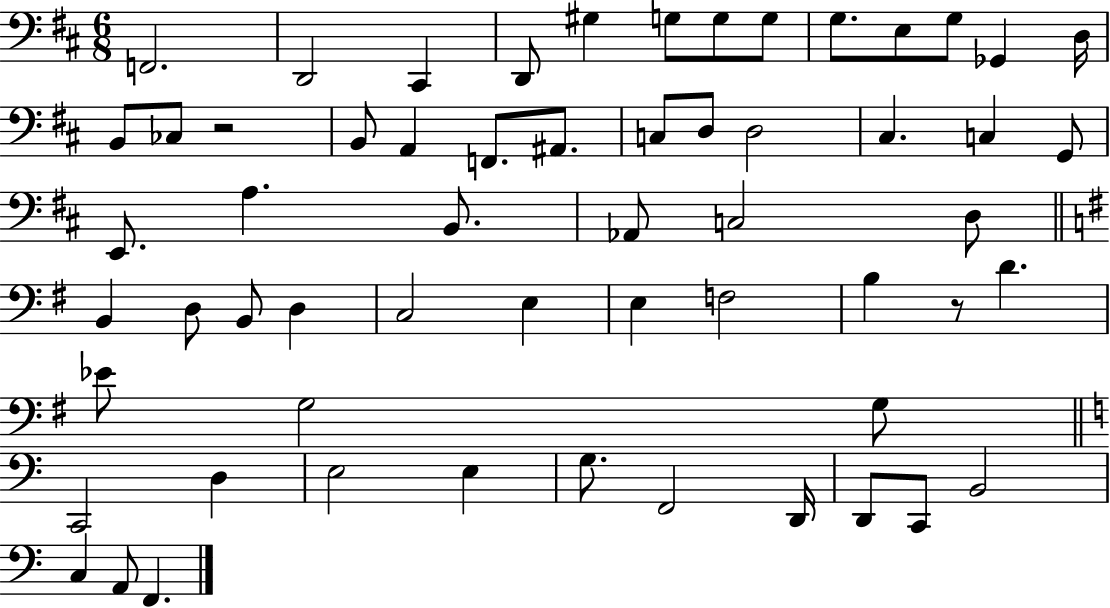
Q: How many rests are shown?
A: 2